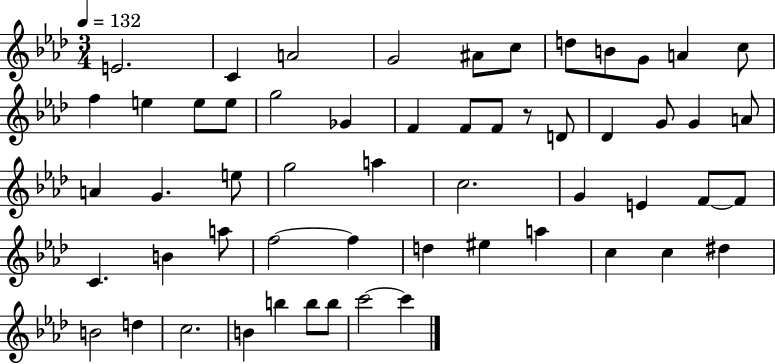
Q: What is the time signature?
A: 3/4